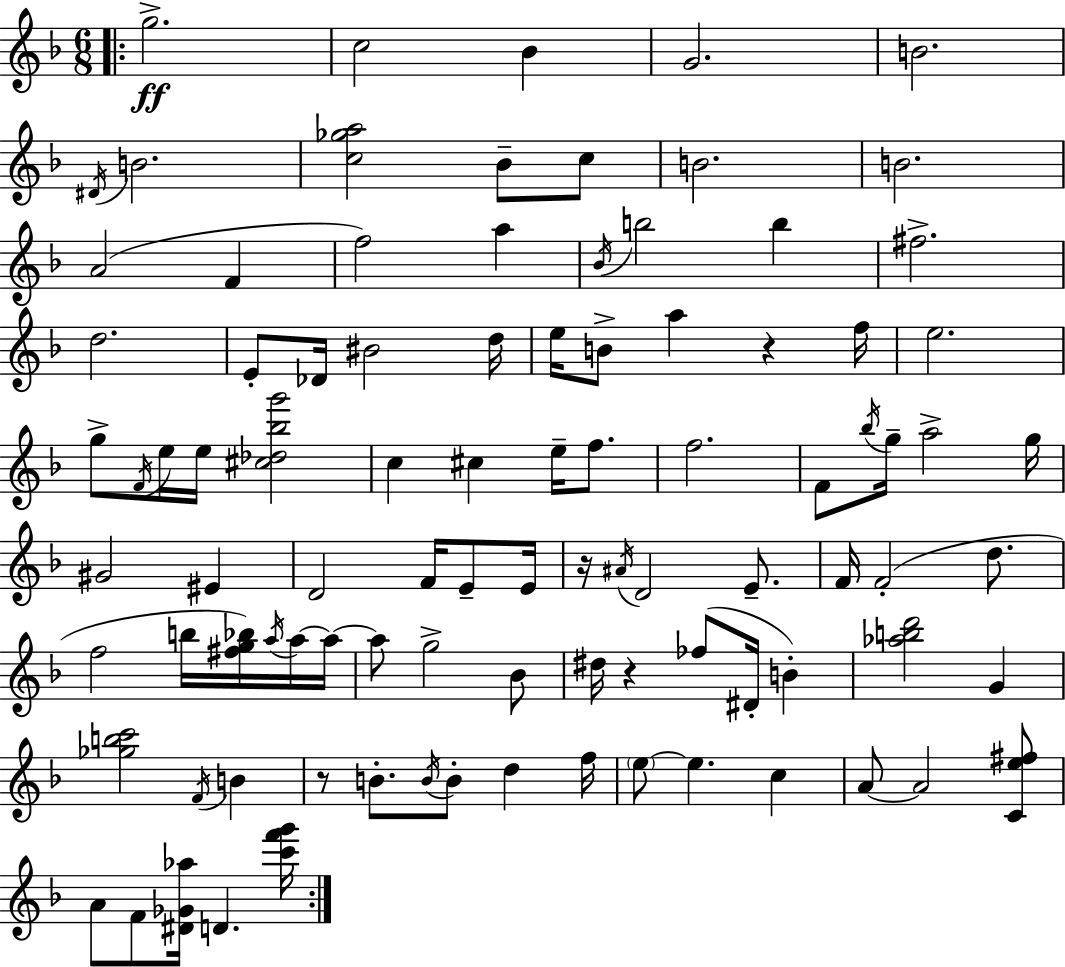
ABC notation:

X:1
T:
M:6/8
L:1/8
K:Dm
|: !ff!!accent!g6 | c4 B2 | G6 | =B6 |
{/^D/2} =B6 | [c_ga]4 !tenuto!B c | =B6 | =B6 |
(A4 F2 | f4) a2 | {/B/2} =b4 =b2 | !accent!^f6 |
d6 | .E _D/2 ^B4 =d/2 | e/2 !accent!=B a2 z2 f/2 | e6 |
!accent!g {/F/2} e/2 e/2 [^c_dbg']4 | c2 ^c2 !tenuto!e/2 f3/2 | f6 | F {/b/2} !tenuto!g/2 !accent!a4 g/2 |
^G4 ^E2 | D4 F/2 !tenuto!E E/2 | z/2 {/^A/2} D4 !tenuto!E3/2 | F/2 (.F4 d3/2 |
f4 =b/2 [^fg_b]/2) {/a/2} a/2- a/2- | a !accent!g4 B | ^d/2 z2 (_f .^D/2 .=B2) | [_a=bd']4 G2 |
[_g=bc']4 {/F/2} =B2 | z .=B3/2 {/=B/2} .=B d2 f/2 | e- e3 c2 | A- A4 [Ce^f] |
A F [^D_G_a]/2 =D3 [c'f'=g']/2 :|